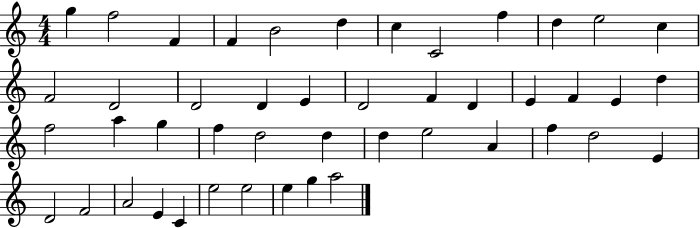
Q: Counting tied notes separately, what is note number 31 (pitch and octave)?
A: D5